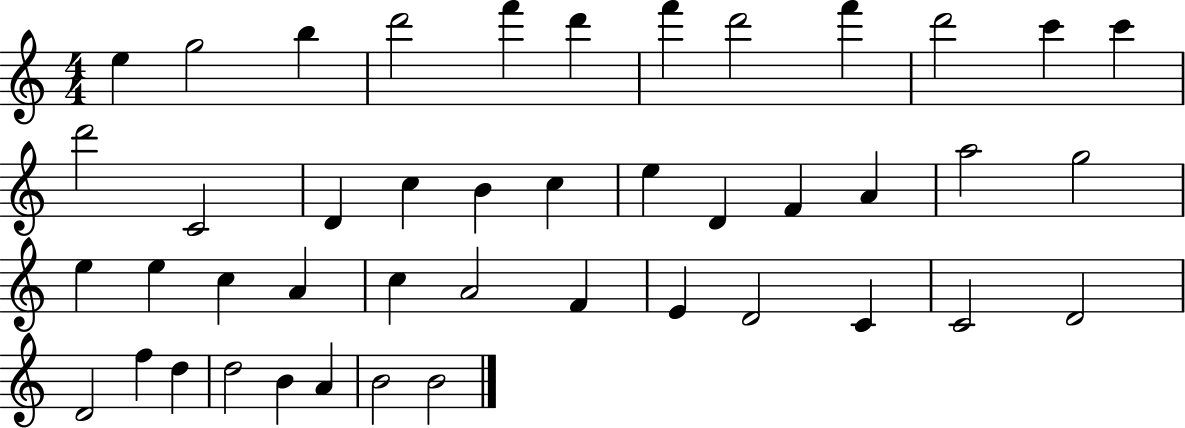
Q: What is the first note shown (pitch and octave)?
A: E5